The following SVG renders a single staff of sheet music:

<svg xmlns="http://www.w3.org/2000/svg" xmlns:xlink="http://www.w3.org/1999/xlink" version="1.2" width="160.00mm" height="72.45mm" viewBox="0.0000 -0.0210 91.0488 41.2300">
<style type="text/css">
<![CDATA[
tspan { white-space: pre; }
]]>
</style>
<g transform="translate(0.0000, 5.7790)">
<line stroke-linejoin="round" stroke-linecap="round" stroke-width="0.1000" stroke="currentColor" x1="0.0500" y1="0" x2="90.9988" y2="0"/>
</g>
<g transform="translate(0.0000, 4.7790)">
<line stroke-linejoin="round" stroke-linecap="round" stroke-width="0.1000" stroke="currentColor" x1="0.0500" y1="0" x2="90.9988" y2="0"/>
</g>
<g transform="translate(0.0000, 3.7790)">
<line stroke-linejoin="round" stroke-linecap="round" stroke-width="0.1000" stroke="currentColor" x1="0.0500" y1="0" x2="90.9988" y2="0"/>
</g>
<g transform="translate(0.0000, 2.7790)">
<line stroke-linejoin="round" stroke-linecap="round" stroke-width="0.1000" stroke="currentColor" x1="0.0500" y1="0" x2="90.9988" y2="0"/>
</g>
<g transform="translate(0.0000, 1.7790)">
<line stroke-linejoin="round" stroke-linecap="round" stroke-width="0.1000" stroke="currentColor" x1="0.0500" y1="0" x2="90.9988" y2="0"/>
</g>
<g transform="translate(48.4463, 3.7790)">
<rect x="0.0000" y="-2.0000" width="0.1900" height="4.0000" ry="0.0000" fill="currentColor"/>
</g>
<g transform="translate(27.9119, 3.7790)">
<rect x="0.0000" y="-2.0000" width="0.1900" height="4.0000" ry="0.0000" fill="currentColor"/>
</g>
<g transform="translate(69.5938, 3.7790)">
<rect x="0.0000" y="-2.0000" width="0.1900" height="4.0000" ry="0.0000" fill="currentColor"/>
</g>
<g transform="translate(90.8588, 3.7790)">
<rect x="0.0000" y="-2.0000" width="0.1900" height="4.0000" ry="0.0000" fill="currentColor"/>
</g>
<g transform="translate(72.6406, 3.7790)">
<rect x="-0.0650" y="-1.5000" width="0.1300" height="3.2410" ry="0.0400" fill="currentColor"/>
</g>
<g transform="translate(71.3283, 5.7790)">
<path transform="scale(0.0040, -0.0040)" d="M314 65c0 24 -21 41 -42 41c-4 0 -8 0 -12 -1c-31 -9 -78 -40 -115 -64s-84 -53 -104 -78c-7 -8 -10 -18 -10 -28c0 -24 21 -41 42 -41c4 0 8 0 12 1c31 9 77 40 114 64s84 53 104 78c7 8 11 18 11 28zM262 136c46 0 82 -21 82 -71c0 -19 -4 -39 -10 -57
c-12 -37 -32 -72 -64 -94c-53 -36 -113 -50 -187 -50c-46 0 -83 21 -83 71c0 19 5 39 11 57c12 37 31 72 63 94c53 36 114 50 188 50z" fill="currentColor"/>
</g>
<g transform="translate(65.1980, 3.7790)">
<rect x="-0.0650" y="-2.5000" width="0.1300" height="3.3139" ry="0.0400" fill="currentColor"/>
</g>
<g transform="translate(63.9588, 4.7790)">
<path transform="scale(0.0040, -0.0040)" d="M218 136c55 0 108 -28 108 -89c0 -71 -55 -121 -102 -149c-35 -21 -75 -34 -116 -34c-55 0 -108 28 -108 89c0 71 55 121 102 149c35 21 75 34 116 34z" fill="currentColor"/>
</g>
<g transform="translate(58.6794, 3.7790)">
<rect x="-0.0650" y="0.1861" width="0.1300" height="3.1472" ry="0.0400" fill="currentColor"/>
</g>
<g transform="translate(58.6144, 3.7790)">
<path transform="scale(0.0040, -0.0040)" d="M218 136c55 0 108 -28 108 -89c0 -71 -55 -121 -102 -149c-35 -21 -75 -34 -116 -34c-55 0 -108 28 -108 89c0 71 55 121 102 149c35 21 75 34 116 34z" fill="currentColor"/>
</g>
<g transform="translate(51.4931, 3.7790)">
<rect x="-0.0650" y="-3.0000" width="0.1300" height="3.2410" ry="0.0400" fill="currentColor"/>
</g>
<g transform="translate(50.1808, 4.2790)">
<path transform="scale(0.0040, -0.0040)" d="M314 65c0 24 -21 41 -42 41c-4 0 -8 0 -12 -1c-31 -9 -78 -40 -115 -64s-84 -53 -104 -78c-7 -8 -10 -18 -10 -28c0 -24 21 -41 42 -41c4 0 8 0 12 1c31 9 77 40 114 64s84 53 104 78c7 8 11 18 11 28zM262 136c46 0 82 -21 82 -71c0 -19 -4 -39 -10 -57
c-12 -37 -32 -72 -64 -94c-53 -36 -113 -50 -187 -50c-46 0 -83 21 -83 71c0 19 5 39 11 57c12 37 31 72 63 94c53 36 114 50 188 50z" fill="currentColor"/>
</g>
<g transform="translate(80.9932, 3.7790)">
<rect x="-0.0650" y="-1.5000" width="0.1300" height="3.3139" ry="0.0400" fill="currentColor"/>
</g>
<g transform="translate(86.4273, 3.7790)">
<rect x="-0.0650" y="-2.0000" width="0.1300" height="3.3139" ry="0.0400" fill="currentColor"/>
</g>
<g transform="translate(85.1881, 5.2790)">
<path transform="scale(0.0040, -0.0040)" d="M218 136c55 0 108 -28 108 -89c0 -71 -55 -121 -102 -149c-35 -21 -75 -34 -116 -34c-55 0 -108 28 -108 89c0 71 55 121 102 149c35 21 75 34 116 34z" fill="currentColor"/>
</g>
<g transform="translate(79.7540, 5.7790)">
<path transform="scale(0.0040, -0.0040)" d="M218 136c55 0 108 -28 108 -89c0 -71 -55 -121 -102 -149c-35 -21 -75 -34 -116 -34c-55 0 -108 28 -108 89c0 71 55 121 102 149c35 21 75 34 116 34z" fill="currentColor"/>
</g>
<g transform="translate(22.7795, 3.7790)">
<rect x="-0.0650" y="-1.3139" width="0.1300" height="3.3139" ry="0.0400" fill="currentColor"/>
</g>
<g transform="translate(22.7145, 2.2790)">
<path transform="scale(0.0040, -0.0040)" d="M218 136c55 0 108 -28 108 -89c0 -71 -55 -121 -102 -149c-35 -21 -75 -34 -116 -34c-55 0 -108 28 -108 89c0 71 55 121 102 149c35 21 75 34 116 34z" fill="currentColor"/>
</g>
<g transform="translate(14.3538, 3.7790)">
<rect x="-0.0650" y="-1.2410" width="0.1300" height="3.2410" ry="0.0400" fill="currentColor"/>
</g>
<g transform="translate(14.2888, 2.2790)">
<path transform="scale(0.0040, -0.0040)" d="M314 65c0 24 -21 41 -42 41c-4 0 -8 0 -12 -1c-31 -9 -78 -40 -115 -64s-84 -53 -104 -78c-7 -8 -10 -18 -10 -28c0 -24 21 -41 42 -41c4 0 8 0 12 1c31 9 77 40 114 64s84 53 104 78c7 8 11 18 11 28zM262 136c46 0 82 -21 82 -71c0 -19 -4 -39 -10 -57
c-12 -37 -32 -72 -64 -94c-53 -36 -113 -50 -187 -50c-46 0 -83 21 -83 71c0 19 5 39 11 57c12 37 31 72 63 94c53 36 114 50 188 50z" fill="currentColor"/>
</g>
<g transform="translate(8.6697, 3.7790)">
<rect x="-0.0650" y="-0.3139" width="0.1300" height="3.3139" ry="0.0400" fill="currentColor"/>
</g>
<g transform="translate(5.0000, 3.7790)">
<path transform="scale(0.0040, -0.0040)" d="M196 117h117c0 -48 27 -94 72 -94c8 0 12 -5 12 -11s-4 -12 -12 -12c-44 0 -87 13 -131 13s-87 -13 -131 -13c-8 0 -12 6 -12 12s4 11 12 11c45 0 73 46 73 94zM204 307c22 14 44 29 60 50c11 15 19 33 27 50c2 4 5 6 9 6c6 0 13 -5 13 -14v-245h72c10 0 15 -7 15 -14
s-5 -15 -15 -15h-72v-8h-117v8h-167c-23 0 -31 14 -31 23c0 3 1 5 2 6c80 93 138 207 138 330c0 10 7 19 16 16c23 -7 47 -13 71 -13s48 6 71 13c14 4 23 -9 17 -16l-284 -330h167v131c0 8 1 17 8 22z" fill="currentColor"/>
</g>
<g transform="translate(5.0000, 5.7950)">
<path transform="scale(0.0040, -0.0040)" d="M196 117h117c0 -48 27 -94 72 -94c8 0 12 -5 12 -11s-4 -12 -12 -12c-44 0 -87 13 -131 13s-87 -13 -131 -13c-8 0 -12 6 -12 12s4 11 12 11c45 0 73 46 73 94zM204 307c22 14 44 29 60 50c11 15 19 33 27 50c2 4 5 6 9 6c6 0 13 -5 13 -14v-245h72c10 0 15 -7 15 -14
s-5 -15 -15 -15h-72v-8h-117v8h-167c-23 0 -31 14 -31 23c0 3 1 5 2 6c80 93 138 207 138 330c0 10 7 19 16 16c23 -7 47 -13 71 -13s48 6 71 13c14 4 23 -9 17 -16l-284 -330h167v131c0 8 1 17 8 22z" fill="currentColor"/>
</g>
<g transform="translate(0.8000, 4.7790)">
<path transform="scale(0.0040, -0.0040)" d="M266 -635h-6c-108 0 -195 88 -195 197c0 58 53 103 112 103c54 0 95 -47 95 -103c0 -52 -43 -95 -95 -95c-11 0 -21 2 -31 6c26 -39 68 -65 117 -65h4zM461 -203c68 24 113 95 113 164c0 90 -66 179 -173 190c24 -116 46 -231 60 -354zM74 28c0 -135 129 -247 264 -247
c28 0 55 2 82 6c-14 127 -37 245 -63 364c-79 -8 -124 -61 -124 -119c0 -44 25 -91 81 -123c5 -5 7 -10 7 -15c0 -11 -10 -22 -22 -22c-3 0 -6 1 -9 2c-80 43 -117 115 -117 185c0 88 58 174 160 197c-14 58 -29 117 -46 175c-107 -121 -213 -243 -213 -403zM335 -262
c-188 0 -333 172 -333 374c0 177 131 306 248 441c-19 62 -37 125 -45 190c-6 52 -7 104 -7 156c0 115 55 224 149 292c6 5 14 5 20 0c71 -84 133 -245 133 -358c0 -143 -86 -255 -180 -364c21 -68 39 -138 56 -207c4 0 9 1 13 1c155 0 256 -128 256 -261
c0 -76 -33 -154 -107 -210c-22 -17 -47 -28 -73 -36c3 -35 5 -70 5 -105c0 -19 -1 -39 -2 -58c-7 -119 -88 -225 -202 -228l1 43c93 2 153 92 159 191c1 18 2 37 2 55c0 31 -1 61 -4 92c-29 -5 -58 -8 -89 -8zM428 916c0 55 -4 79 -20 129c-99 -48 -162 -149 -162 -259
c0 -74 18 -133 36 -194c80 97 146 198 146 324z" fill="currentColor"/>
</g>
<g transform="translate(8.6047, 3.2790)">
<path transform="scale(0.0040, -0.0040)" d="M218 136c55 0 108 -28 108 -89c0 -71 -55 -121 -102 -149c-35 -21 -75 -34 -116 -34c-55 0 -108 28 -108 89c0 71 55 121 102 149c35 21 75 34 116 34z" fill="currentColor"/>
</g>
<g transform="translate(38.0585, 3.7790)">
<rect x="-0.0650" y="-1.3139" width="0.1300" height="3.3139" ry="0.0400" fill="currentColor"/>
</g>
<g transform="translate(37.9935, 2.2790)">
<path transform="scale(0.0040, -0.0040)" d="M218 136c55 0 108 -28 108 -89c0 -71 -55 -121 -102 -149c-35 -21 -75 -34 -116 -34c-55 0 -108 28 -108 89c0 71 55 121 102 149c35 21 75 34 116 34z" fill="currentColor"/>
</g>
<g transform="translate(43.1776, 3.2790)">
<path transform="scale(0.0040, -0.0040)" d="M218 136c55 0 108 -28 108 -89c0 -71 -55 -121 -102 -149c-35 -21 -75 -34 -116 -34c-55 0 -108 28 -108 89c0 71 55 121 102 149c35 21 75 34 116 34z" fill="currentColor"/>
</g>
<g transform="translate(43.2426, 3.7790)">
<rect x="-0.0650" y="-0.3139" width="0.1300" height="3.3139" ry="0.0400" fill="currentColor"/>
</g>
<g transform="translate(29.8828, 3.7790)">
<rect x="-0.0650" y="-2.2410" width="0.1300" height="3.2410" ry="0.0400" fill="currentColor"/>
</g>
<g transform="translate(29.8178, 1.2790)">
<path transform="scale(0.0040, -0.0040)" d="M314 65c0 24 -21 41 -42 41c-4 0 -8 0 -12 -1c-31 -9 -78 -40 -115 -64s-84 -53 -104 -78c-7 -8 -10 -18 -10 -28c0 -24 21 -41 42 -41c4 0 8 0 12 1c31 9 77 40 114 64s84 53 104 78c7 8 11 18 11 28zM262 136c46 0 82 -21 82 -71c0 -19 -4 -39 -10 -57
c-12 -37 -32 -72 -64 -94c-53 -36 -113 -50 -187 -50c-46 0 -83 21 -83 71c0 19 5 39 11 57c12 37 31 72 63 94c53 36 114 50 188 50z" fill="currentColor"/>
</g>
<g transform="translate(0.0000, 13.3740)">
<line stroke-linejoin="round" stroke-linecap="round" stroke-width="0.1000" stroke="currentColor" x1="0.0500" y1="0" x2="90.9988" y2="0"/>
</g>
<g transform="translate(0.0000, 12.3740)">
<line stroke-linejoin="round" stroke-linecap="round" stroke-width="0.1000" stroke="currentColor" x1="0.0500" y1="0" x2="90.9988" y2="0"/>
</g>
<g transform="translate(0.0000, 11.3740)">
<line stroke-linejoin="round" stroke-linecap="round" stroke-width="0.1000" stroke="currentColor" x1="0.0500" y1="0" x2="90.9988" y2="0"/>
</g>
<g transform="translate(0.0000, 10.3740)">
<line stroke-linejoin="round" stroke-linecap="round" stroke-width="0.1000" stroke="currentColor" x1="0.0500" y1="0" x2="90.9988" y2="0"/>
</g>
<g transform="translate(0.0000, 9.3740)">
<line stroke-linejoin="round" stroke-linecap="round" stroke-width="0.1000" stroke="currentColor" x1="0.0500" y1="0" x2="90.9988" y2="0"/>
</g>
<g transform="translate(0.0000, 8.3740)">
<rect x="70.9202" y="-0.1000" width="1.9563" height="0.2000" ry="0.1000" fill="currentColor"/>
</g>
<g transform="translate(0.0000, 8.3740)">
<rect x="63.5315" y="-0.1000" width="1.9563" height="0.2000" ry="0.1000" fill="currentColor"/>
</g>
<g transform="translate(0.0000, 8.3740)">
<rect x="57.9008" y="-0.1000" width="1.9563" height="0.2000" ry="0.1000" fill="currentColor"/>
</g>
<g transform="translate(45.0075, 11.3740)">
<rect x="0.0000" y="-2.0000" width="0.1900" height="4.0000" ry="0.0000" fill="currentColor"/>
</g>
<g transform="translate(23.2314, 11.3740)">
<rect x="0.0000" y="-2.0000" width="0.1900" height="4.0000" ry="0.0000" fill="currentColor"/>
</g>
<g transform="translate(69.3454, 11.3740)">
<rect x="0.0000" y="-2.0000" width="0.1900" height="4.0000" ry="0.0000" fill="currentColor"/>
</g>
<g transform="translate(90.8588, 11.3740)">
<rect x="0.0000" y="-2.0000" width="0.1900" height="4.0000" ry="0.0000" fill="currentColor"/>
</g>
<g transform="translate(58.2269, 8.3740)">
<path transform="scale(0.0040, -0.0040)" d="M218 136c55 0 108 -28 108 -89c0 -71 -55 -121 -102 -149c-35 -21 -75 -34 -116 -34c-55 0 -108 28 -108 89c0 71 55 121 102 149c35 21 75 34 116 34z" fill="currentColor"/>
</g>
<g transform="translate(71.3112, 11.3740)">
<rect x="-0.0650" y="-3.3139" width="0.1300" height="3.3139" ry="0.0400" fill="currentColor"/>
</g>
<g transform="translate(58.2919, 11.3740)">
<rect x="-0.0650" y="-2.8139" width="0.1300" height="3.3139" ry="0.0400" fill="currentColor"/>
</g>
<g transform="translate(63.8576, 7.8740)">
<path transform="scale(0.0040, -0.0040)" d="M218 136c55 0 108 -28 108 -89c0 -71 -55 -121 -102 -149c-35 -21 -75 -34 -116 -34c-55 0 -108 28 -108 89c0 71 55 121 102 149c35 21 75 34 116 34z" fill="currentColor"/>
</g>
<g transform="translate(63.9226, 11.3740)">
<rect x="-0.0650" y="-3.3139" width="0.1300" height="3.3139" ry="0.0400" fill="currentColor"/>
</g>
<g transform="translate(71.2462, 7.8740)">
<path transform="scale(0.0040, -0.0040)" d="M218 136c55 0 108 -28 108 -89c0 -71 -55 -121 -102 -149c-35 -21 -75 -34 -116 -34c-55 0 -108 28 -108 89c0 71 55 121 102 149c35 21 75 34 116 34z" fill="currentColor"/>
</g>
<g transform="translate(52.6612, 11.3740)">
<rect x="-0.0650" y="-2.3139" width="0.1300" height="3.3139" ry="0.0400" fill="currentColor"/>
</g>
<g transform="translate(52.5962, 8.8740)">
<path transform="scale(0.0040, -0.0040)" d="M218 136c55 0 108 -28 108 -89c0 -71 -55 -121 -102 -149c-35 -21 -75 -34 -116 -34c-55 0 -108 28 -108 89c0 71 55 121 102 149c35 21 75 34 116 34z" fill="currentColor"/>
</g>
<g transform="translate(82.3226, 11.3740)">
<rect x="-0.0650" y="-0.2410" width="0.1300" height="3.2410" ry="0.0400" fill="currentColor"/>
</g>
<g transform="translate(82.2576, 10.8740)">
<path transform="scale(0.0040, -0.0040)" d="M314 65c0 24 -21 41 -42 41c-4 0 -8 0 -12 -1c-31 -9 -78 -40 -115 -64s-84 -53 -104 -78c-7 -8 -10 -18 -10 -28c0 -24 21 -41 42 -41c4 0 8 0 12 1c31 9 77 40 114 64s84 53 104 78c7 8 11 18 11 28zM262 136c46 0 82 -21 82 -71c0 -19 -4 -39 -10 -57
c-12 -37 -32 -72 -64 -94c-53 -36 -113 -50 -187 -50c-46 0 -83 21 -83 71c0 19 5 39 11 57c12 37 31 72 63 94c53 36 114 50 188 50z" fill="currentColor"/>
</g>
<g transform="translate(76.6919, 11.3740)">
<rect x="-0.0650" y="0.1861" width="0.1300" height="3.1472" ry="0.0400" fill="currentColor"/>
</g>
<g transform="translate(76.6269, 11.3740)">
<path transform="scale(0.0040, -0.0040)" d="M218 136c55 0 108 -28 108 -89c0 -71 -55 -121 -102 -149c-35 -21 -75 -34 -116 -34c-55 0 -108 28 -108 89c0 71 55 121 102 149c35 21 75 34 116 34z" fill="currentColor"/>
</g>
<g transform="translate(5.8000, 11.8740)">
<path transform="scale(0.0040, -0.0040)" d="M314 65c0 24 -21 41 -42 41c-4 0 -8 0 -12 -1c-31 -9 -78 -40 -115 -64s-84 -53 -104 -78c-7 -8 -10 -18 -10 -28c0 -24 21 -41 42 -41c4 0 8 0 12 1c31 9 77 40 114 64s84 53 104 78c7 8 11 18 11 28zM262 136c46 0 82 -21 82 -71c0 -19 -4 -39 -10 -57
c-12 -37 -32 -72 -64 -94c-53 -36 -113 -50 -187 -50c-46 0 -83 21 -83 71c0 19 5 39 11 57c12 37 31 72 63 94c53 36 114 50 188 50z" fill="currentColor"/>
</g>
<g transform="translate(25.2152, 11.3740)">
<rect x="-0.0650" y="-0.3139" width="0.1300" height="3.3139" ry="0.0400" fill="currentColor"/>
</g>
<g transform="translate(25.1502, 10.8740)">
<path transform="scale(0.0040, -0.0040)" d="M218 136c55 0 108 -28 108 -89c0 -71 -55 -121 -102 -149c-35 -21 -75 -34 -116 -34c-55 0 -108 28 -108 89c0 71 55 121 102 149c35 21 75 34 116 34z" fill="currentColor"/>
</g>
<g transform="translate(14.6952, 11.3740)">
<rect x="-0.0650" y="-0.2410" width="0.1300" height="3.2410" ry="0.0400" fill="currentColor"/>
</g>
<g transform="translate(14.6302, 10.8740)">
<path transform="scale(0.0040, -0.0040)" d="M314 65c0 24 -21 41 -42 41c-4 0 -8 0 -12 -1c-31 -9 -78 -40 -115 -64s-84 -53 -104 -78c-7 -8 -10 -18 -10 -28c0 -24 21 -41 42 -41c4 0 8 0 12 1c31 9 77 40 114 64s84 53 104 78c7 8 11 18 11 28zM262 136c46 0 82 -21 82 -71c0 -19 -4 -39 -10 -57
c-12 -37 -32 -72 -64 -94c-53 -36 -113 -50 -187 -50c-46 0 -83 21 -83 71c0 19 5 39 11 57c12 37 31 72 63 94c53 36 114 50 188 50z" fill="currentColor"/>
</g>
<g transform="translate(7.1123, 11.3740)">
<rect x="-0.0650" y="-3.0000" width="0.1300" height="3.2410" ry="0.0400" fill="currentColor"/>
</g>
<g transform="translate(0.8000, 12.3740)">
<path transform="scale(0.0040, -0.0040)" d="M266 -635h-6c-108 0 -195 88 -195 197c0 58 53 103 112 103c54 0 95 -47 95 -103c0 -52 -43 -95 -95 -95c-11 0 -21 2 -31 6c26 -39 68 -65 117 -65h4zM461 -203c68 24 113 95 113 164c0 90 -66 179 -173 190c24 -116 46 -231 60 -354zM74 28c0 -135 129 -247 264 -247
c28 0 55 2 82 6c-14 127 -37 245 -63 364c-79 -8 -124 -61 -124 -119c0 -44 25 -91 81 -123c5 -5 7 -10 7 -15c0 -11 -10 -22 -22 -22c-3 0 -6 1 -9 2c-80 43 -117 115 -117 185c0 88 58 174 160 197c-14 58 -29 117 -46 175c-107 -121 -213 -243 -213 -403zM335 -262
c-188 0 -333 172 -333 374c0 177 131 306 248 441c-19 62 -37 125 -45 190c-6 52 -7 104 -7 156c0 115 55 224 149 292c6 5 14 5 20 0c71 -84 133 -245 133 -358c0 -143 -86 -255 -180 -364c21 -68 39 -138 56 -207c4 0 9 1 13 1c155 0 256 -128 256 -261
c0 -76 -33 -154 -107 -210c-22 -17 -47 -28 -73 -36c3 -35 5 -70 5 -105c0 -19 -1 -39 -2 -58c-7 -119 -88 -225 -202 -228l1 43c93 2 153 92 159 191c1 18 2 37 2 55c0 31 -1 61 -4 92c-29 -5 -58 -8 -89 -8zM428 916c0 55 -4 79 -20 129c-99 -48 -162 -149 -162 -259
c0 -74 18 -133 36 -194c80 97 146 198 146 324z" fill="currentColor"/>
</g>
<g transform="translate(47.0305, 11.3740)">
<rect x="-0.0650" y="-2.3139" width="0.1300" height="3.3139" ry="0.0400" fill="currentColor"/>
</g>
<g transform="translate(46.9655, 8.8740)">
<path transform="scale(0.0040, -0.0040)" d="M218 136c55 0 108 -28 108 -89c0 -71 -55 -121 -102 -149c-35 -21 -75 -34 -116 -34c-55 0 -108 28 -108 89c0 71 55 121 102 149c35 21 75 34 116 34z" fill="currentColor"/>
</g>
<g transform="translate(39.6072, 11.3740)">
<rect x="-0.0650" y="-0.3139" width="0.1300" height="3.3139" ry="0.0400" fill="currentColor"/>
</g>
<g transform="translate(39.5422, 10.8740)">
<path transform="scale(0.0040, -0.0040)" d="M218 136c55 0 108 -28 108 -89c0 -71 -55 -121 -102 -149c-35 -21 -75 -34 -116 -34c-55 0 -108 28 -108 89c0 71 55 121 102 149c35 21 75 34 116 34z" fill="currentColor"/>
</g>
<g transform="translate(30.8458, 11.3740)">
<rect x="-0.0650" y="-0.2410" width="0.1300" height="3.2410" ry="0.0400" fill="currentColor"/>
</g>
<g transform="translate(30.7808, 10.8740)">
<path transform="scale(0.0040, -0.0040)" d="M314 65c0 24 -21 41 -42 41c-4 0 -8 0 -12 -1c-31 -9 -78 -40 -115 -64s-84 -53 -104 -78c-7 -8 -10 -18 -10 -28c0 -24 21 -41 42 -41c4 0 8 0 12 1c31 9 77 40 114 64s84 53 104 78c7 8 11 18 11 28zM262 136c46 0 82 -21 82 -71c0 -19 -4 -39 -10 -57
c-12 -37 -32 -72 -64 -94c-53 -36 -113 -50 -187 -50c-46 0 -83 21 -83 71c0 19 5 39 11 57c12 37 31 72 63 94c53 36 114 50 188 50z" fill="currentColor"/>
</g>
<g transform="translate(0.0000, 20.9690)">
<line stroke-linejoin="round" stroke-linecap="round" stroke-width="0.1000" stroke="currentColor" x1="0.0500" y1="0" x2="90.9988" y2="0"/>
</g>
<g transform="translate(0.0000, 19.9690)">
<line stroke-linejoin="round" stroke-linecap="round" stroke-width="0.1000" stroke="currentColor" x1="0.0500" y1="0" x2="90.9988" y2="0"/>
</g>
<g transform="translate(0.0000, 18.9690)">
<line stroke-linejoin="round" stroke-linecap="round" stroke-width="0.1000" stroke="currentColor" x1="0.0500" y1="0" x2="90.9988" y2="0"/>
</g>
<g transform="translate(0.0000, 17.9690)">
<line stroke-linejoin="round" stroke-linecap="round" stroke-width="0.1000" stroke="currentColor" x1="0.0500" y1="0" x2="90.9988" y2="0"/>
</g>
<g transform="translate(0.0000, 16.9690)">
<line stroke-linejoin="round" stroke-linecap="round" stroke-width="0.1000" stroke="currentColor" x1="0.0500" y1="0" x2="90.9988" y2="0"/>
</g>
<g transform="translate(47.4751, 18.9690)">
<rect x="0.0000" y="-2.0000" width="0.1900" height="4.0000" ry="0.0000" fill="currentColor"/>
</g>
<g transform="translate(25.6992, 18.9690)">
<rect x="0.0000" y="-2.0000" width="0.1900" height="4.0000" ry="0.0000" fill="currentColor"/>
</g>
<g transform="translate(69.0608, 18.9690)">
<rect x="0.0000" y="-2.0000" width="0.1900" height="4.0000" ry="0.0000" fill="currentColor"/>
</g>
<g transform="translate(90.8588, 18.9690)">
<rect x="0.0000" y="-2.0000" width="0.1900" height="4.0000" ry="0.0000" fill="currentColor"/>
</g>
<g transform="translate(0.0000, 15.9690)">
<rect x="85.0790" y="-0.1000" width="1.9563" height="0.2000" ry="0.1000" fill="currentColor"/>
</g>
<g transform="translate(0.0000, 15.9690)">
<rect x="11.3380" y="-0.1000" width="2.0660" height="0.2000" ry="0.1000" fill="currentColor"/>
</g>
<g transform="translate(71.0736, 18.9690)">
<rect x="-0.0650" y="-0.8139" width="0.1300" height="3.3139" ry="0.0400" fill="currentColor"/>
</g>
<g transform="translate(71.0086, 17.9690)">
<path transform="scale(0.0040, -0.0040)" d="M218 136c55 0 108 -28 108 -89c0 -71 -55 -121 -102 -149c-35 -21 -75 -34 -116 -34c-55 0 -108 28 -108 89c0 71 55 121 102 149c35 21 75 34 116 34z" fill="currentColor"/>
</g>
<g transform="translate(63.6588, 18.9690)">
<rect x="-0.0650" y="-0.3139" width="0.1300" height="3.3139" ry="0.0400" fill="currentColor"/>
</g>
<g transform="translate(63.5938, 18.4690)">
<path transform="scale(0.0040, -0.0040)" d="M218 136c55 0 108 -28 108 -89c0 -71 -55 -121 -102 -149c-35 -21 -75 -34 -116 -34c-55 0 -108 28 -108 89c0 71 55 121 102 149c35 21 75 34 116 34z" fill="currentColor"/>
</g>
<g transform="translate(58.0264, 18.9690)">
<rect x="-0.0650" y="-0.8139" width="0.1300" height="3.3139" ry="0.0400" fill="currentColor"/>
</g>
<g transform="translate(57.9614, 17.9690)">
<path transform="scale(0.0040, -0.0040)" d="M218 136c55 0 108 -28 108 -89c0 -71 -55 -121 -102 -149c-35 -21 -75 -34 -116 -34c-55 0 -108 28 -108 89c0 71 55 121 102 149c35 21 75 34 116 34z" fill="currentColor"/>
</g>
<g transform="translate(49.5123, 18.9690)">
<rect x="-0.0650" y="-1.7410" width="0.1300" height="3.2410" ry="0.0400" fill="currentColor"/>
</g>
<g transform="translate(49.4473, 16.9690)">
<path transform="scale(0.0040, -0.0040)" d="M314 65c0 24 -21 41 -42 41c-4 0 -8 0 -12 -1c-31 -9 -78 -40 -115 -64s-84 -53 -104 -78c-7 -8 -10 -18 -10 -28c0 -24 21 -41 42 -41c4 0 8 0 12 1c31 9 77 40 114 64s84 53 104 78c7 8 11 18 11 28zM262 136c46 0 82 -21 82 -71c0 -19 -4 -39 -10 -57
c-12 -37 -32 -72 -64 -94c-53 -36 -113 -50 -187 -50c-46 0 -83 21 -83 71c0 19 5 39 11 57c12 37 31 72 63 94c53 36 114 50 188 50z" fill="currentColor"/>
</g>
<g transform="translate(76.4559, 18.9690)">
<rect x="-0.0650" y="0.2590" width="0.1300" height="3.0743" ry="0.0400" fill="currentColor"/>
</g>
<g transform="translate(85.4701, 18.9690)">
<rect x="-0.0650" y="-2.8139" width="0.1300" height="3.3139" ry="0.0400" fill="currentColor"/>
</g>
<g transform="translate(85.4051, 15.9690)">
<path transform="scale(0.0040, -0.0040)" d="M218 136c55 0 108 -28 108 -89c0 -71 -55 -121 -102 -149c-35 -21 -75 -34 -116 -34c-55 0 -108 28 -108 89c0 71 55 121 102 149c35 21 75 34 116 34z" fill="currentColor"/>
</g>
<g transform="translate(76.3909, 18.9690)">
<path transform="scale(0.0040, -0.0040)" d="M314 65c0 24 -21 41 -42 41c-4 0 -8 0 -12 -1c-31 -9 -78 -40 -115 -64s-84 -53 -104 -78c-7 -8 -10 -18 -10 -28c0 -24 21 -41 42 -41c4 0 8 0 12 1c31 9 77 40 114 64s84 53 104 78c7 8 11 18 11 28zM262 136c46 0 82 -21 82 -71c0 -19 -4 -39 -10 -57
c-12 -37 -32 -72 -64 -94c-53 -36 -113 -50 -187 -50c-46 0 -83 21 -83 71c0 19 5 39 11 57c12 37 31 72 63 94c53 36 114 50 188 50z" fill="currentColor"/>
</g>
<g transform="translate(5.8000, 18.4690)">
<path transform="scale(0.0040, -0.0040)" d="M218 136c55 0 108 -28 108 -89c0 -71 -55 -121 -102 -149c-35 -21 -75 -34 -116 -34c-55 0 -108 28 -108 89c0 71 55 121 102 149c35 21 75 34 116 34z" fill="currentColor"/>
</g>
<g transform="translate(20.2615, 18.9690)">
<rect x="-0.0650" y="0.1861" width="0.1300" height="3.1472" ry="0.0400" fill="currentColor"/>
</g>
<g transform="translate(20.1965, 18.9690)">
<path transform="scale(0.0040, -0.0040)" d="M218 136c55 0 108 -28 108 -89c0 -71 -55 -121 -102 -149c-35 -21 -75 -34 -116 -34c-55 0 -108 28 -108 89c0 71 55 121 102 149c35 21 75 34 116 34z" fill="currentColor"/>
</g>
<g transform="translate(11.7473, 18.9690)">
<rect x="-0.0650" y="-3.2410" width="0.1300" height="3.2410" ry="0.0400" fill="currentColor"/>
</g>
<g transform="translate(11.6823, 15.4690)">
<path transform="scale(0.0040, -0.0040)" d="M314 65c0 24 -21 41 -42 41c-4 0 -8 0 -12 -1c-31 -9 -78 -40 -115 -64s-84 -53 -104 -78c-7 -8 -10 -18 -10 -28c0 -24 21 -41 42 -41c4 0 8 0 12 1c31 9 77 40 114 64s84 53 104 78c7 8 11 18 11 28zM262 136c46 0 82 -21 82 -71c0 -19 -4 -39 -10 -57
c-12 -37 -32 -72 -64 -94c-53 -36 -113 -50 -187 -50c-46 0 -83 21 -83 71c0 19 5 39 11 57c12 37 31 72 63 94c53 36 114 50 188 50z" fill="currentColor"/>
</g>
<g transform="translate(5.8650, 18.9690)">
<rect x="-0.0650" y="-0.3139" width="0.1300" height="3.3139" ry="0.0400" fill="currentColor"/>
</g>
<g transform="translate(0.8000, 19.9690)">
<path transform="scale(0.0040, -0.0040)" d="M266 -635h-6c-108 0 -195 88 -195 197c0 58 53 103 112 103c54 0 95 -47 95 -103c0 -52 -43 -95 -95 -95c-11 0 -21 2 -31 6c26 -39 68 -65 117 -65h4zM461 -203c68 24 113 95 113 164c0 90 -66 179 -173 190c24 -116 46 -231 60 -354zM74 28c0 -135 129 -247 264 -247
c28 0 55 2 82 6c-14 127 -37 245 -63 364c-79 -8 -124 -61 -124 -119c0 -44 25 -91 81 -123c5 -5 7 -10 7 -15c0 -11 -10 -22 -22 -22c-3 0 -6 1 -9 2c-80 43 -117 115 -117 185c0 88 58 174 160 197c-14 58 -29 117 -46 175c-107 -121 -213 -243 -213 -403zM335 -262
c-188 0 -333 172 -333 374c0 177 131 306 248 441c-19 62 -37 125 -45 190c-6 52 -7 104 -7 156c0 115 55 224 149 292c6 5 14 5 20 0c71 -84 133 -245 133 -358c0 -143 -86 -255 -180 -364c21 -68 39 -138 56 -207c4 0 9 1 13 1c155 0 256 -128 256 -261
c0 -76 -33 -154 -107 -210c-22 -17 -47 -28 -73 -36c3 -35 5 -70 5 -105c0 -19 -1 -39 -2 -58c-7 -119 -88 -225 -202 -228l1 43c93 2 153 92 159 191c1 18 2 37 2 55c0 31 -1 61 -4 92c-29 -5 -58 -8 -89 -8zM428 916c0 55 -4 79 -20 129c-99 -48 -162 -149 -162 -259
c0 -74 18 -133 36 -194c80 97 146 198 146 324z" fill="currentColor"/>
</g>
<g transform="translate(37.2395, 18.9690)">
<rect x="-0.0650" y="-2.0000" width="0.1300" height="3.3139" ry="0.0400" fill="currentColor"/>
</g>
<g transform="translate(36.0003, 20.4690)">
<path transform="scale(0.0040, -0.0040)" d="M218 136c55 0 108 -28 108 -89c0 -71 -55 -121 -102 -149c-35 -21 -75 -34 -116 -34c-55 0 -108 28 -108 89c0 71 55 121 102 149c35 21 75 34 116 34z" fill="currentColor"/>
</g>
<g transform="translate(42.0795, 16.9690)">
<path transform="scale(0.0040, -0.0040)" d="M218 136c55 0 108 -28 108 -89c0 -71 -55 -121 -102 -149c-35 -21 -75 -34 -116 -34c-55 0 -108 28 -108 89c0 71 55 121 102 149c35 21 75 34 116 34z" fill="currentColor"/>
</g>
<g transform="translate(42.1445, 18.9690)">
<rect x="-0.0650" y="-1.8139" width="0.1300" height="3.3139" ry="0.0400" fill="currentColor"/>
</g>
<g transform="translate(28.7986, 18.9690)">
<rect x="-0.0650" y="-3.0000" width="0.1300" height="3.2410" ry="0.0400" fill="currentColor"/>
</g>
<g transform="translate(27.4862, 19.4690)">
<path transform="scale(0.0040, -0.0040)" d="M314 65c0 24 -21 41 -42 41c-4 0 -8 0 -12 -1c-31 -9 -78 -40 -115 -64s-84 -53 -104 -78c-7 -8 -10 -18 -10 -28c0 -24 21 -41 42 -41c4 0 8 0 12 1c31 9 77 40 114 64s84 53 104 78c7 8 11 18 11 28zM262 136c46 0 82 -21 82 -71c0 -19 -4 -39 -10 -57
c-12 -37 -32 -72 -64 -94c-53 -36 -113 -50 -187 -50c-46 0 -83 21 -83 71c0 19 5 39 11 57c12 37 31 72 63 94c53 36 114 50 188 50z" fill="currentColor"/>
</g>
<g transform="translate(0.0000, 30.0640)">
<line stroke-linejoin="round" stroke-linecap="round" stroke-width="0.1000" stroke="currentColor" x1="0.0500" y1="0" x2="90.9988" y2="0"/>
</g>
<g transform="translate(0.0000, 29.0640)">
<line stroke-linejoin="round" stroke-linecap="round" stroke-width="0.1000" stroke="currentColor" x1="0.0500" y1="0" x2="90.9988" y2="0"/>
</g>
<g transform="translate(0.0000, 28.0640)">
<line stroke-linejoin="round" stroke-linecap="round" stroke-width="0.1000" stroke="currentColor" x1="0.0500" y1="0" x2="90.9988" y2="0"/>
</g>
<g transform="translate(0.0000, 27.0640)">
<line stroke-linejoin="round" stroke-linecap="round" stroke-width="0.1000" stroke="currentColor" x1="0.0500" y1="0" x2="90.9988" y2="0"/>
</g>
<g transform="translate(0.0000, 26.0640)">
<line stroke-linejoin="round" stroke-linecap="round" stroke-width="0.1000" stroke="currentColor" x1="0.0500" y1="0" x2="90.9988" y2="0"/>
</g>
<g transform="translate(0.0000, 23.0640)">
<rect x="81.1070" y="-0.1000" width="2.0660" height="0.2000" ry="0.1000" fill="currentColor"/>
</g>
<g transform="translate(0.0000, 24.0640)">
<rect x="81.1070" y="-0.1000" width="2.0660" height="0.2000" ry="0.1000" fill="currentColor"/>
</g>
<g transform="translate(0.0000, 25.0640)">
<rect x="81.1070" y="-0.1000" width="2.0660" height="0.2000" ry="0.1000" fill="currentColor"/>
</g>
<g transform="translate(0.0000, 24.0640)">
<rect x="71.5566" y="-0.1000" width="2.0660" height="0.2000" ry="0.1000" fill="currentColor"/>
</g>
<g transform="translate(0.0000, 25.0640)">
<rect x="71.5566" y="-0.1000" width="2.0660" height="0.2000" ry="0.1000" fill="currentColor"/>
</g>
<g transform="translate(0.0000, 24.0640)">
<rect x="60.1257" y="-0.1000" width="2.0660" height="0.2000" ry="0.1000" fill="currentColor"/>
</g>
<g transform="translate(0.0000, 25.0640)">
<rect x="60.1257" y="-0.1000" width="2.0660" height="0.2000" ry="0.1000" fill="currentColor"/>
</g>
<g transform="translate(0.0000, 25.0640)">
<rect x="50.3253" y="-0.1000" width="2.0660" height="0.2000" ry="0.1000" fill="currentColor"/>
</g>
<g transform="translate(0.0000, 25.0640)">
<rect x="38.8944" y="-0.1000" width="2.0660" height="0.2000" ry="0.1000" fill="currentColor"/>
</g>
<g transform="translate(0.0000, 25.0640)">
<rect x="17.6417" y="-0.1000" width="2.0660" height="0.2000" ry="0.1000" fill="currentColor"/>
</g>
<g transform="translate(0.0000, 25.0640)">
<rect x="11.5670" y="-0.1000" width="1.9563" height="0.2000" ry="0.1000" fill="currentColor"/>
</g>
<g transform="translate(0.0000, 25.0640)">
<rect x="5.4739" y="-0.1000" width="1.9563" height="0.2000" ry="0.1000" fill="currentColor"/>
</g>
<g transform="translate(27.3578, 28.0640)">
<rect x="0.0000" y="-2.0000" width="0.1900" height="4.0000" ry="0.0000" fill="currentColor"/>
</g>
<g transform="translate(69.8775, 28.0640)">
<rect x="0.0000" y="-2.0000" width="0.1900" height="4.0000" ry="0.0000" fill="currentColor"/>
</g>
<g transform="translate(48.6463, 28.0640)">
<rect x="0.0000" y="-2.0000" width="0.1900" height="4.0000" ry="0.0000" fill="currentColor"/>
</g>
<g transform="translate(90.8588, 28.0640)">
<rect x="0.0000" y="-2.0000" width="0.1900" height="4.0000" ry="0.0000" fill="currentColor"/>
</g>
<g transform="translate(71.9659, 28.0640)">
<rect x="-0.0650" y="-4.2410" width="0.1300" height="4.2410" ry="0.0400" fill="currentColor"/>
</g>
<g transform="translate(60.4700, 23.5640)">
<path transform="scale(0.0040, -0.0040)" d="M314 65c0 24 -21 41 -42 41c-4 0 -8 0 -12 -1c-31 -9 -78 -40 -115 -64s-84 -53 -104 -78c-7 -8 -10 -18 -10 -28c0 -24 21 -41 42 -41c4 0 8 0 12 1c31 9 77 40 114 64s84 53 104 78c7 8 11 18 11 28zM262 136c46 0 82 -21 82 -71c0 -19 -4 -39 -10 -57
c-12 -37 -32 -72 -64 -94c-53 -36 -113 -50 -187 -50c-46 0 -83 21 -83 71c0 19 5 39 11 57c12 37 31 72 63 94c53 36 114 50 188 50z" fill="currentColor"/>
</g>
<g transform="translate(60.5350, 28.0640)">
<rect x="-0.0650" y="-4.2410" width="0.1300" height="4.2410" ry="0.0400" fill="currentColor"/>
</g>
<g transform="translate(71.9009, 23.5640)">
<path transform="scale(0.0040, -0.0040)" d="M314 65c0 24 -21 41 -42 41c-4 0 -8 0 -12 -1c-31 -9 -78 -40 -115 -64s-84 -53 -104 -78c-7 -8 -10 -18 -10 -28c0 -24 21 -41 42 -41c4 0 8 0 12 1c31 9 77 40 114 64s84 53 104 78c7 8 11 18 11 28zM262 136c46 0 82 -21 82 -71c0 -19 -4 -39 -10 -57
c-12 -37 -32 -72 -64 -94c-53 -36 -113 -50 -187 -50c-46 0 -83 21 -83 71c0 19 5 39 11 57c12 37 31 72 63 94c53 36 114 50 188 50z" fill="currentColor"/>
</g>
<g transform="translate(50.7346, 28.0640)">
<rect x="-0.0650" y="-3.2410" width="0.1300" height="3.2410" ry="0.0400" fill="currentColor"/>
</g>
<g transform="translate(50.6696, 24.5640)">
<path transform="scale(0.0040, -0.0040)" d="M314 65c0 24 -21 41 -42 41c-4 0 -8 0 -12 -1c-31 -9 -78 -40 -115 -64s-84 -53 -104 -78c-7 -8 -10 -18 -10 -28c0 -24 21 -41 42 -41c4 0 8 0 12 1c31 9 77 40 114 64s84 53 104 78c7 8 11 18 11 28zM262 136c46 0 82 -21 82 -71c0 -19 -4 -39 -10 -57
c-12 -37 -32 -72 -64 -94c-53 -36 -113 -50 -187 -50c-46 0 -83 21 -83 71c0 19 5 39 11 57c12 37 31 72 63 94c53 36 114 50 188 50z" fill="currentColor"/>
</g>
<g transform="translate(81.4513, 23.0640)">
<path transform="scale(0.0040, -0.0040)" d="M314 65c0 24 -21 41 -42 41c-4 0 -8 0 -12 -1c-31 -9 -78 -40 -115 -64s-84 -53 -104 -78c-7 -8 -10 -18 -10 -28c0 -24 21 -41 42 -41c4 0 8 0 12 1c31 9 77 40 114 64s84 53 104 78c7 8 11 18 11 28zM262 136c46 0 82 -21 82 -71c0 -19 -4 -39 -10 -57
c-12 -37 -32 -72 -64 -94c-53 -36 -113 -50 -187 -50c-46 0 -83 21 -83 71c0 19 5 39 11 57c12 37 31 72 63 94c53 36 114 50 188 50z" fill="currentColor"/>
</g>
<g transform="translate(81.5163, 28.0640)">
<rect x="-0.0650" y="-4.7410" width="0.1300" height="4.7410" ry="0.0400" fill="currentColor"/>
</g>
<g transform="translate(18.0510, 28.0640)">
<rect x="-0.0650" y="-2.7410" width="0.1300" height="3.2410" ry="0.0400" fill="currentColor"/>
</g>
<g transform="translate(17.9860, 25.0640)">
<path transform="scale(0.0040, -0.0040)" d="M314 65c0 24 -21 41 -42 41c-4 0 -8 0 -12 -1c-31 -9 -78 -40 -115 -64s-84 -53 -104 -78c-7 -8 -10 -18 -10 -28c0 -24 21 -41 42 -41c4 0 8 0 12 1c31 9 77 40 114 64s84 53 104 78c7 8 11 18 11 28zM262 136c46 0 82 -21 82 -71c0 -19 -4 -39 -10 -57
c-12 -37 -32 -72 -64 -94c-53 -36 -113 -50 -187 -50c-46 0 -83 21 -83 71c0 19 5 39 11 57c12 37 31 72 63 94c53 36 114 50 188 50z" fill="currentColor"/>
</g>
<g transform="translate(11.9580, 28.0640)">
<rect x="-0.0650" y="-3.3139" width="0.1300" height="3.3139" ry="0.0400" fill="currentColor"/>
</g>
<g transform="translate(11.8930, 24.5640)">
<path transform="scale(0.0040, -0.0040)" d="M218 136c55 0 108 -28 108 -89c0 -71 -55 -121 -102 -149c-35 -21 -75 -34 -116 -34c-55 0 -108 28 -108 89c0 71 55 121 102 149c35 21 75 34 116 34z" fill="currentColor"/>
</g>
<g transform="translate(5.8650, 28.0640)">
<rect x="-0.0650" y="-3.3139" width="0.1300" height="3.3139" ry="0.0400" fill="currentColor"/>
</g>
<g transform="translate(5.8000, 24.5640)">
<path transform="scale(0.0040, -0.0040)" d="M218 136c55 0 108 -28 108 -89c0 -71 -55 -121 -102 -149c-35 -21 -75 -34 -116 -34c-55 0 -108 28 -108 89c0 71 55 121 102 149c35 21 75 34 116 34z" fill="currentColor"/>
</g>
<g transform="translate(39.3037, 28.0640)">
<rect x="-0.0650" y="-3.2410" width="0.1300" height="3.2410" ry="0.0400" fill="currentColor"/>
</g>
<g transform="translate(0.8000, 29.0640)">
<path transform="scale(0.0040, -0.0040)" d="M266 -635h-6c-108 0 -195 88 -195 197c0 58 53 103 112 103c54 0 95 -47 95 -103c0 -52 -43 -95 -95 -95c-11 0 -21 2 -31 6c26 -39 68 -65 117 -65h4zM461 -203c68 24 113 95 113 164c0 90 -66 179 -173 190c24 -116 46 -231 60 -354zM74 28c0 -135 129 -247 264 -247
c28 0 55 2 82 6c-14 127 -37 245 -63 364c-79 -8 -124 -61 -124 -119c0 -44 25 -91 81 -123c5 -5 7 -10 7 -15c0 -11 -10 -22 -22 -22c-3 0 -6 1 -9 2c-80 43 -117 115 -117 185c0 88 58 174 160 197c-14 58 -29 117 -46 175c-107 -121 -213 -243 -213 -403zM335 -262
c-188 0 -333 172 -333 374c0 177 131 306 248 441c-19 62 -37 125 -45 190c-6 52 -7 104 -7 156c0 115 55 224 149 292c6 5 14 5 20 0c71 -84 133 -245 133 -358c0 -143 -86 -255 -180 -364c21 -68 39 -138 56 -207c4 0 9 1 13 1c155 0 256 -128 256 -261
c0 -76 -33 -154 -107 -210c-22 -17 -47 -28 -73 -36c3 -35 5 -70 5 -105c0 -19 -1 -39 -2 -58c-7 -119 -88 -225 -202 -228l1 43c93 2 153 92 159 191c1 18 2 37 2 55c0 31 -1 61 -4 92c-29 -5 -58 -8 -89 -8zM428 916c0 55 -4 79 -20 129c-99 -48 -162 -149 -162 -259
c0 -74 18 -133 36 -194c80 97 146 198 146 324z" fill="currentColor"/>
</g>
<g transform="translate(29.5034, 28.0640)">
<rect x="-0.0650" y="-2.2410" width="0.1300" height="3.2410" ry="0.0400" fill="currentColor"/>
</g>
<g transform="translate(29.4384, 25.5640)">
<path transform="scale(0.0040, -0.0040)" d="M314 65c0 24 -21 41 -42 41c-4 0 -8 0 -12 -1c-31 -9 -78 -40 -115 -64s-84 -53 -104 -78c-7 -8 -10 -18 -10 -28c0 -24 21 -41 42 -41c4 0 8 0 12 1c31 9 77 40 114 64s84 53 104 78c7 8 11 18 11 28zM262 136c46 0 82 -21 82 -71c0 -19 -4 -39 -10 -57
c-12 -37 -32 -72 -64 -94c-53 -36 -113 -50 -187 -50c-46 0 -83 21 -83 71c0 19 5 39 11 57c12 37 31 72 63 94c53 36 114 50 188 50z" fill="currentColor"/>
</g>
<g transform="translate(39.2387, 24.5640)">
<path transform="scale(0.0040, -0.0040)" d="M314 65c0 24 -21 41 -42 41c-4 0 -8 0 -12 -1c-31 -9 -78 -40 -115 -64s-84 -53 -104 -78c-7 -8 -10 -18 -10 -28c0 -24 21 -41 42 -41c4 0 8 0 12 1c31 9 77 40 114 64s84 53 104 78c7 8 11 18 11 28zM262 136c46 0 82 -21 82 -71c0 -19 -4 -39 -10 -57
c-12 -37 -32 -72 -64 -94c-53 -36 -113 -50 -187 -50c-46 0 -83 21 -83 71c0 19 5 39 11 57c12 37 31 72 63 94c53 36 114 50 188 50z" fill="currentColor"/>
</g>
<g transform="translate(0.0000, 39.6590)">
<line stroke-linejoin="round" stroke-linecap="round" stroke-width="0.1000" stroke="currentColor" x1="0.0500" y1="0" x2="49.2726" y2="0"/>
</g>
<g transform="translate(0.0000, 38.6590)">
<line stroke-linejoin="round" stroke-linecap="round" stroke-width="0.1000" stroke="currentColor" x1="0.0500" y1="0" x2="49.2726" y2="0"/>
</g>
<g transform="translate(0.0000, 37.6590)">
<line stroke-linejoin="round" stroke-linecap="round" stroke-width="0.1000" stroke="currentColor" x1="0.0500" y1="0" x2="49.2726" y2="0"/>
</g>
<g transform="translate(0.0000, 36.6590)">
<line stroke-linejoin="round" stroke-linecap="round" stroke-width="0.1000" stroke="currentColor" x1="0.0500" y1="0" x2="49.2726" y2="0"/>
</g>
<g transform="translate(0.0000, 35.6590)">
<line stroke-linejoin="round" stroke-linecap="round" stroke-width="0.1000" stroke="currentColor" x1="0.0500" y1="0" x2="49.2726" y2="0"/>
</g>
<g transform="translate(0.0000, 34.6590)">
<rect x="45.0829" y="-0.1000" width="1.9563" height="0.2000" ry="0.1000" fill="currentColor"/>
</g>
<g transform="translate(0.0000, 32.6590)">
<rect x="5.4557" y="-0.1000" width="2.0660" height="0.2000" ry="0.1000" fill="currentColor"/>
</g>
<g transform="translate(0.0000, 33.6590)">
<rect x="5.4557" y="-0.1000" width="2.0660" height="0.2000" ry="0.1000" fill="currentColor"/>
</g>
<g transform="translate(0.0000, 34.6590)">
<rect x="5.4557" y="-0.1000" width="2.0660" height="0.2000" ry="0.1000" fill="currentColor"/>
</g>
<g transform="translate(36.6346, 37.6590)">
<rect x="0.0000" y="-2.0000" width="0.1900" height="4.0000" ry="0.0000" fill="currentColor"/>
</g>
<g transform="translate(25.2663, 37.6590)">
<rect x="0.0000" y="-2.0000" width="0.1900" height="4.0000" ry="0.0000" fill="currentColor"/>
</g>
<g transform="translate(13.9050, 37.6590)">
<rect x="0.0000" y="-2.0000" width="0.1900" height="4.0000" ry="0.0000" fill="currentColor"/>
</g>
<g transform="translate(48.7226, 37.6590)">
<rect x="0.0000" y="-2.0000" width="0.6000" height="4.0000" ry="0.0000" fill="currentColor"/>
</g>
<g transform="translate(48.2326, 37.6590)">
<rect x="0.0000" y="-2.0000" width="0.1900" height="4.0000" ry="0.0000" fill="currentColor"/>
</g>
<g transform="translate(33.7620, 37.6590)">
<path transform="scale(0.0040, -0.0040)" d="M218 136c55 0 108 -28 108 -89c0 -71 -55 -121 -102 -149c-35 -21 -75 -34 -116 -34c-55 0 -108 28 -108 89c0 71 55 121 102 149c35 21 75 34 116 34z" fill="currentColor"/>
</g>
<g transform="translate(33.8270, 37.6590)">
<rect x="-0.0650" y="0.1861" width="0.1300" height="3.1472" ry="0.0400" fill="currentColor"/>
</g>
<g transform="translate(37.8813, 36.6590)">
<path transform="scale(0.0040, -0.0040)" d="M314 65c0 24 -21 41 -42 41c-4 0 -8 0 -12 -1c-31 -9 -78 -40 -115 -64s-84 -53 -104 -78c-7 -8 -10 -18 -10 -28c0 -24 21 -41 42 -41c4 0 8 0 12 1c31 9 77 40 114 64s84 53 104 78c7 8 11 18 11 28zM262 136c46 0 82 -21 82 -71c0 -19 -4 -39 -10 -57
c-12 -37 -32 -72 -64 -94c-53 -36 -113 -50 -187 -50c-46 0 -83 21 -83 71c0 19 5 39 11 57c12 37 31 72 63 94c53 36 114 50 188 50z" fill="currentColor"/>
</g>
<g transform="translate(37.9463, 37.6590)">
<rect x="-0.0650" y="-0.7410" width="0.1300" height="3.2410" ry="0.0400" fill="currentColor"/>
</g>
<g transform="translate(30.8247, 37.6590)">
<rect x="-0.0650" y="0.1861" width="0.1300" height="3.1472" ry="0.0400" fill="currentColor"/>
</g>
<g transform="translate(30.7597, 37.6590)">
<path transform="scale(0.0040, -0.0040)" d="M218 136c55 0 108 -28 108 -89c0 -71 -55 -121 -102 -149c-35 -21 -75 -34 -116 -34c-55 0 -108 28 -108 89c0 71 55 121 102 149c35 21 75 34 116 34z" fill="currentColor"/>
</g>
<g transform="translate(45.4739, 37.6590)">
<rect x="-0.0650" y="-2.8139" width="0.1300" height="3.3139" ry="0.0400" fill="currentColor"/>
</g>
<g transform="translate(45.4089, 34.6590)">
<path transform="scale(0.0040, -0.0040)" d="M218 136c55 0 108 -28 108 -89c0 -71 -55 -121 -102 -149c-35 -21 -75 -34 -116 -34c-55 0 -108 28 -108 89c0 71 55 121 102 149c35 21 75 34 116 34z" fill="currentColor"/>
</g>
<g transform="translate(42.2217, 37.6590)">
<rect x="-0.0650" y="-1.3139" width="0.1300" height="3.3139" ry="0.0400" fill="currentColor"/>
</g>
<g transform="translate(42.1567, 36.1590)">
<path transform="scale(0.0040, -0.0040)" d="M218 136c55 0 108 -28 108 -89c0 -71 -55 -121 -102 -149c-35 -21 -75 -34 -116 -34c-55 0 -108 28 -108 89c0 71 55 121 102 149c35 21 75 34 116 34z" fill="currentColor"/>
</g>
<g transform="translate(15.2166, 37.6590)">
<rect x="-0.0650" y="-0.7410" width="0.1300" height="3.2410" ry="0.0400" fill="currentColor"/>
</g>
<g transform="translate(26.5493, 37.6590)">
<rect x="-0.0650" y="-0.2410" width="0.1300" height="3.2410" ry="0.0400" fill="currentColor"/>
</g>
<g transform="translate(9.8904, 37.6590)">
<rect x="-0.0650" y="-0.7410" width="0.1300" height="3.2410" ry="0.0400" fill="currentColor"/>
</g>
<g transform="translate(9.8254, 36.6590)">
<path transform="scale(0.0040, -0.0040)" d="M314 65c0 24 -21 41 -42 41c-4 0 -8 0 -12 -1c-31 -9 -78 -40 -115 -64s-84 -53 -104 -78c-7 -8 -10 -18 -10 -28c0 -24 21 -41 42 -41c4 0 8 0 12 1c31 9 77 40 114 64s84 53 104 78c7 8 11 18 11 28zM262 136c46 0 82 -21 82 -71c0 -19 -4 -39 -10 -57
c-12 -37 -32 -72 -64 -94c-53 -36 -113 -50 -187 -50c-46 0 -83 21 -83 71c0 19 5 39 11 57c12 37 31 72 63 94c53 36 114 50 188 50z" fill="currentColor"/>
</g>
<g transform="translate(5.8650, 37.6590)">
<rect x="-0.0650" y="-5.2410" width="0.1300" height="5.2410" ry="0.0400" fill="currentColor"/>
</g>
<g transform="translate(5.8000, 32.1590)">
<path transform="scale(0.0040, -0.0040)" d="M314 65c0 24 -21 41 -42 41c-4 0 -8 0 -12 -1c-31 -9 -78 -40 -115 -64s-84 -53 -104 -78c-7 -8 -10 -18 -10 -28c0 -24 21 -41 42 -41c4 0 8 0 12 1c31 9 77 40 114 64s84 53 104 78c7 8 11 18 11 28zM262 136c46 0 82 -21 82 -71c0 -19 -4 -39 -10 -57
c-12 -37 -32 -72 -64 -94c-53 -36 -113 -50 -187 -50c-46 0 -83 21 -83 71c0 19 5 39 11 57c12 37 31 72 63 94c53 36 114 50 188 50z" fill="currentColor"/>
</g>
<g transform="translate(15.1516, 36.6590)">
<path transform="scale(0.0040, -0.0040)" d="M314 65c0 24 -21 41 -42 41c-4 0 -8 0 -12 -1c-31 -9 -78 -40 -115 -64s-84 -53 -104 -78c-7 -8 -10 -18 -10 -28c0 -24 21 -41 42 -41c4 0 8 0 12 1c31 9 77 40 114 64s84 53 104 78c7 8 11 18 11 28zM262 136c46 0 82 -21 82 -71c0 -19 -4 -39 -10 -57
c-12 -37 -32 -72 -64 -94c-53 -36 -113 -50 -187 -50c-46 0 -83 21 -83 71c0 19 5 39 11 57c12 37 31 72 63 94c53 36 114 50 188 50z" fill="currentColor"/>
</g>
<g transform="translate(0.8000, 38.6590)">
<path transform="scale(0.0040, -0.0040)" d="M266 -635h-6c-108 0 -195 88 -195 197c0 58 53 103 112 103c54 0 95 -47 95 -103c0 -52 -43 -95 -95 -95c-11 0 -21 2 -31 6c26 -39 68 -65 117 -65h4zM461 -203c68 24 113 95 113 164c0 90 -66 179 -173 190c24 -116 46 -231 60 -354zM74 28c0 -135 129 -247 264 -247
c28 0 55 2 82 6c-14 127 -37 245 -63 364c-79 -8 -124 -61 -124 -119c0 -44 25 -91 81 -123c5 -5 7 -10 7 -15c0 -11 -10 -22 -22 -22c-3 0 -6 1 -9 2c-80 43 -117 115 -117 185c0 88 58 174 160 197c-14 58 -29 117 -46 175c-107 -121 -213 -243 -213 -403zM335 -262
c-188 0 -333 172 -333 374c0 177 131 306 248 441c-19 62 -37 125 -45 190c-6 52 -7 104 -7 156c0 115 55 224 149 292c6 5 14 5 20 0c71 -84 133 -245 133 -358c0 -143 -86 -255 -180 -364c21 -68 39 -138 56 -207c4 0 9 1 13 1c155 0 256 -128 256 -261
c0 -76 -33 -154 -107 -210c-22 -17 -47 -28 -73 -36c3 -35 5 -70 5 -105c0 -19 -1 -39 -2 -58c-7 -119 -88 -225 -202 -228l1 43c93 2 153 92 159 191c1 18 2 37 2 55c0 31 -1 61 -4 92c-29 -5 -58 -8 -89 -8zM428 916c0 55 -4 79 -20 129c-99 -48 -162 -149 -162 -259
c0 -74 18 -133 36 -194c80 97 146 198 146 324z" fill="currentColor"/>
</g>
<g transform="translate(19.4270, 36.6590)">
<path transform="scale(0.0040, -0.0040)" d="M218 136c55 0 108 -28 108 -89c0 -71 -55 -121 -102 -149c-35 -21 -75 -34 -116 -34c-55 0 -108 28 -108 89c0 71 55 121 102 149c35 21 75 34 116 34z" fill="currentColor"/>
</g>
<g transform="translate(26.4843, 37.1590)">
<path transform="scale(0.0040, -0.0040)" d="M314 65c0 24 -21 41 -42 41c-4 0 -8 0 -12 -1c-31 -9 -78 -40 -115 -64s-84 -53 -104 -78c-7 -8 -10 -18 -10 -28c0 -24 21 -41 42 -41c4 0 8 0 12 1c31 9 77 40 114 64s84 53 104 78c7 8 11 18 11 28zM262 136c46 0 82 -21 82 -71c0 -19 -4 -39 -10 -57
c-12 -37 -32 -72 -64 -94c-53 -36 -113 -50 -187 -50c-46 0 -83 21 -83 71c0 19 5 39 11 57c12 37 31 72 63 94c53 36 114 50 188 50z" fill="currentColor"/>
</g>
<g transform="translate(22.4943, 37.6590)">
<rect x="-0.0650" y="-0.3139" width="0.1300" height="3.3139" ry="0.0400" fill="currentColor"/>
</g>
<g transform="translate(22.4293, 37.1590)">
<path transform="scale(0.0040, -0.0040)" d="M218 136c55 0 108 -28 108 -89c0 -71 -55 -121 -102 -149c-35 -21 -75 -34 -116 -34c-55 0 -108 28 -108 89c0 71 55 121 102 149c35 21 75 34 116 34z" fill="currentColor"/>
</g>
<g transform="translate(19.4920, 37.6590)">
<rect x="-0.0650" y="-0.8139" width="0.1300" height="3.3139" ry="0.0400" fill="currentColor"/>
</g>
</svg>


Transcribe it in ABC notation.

X:1
T:
M:4/4
L:1/8
K:C
c2 e4 e2 | g4 e2 c2 | A4 B2 G2 | E4 E2 F2 |
A4 c4 | c2 c4 c2 | g2 g2 a2 b2 | b2 B2 c4 |
c2 b4 B2 | A4 F2 f2 | f4 d2 c2 | d2 B4 a2 |
b2 b2 a4 | g4 b4 | b4 d'4 | d'4 e'4 |
f'4 d4 | d4 d2 c2 | c4 B2 B2 | d4 e2 a2 |]